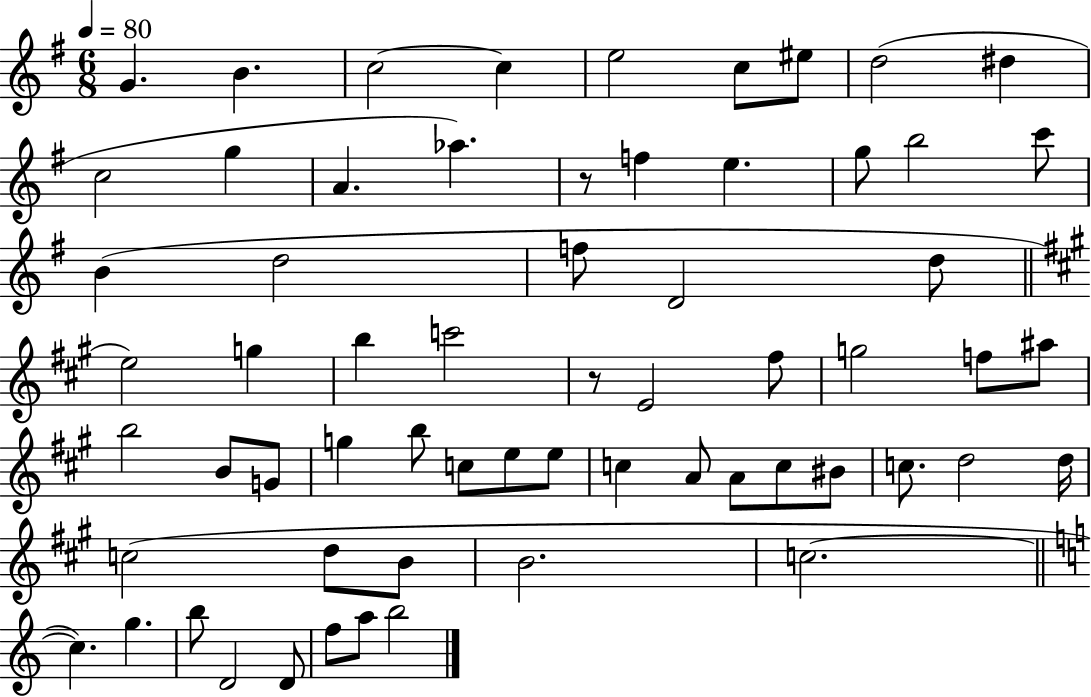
{
  \clef treble
  \numericTimeSignature
  \time 6/8
  \key g \major
  \tempo 4 = 80
  g'4. b'4. | c''2~ c''4 | e''2 c''8 eis''8 | d''2( dis''4 | \break c''2 g''4 | a'4. aes''4.) | r8 f''4 e''4. | g''8 b''2 c'''8 | \break b'4( d''2 | f''8 d'2 d''8 | \bar "||" \break \key a \major e''2) g''4 | b''4 c'''2 | r8 e'2 fis''8 | g''2 f''8 ais''8 | \break b''2 b'8 g'8 | g''4 b''8 c''8 e''8 e''8 | c''4 a'8 a'8 c''8 bis'8 | c''8. d''2 d''16 | \break c''2( d''8 b'8 | b'2. | c''2.~ | \bar "||" \break \key c \major c''4.) g''4. | b''8 d'2 d'8 | f''8 a''8 b''2 | \bar "|."
}